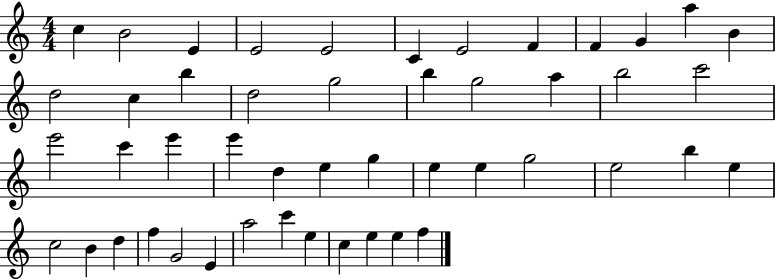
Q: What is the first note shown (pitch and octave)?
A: C5